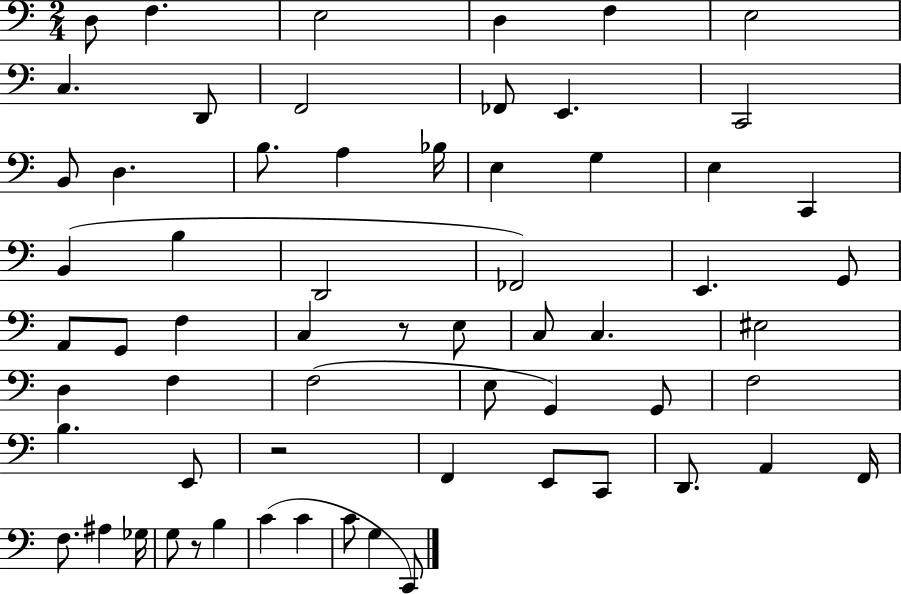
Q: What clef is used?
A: bass